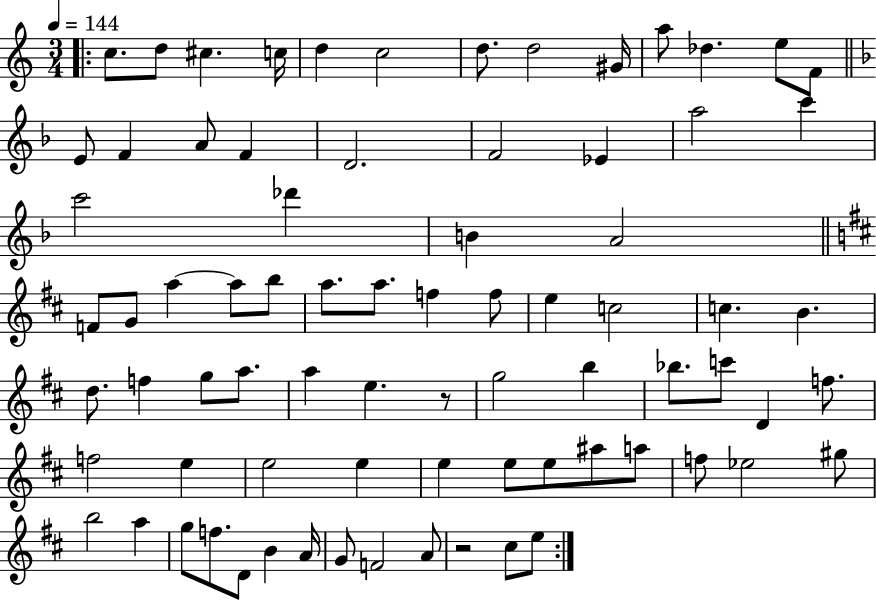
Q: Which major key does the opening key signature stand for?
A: C major